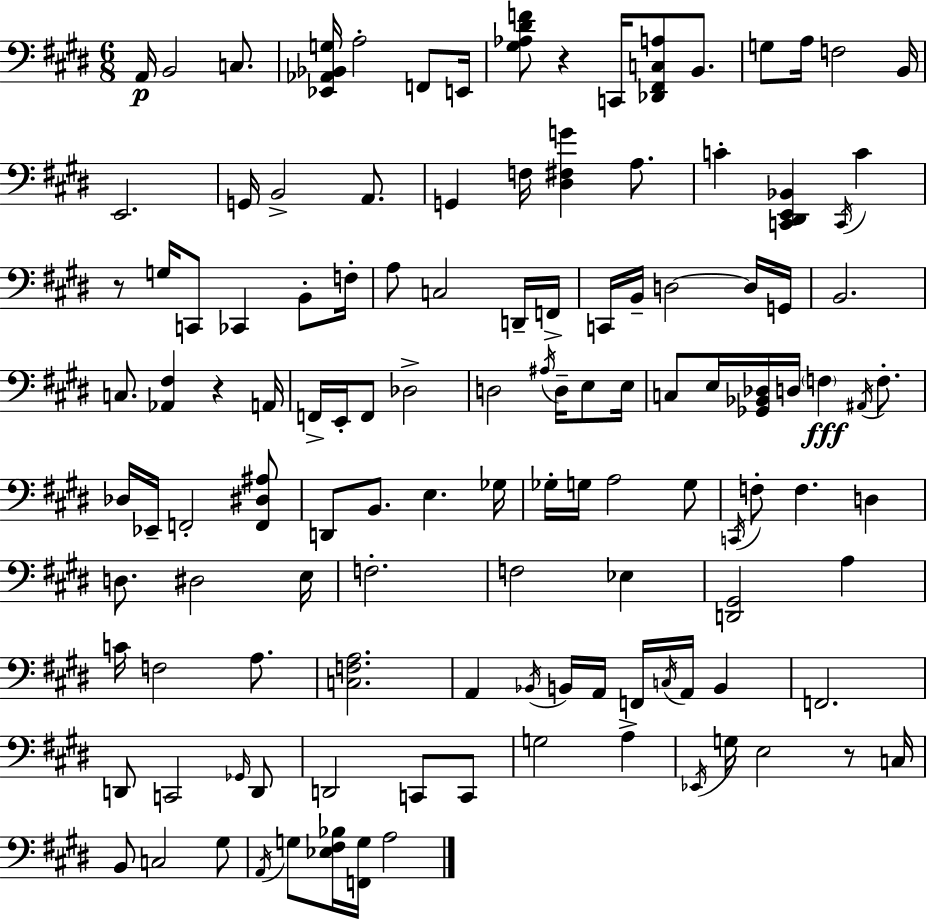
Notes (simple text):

A2/s B2/h C3/e. [Eb2,Ab2,Bb2,G3]/s A3/h F2/e E2/s [G#3,Ab3,D#4,F4]/e R/q C2/s [Db2,F#2,C3,A3]/e B2/e. G3/e A3/s F3/h B2/s E2/h. G2/s B2/h A2/e. G2/q F3/s [D#3,F#3,G4]/q A3/e. C4/q [C2,D#2,E2,Bb2]/q {C2/s} C4/q R/e G3/s C2/e Cb2/q B2/e F3/s A3/e C3/h D2/s F2/s C2/s B2/s D3/h D3/s G2/s B2/h. C3/e. [Ab2,F#3]/q R/q A2/s F2/s E2/s F2/e Db3/h D3/h {A#3/s} D3/s E3/e E3/s C3/e E3/s [Gb2,Bb2,Db3]/s D3/s F3/q {A#2/s} F3/e. Db3/s Eb2/s F2/h [F2,D#3,A#3]/e D2/e B2/e. E3/q. Gb3/s Gb3/s G3/s A3/h G3/e {C2/s} F3/e F3/q. D3/q D3/e. D#3/h E3/s F3/h. F3/h Eb3/q [D2,G#2]/h A3/q C4/s F3/h A3/e. [C3,F3,A3]/h. A2/q {Bb2/s} B2/s A2/s F2/s {C3/s} A2/s B2/q F2/h. D2/e C2/h {Gb2/s} D2/e D2/h C2/e C2/e G3/h A3/q {Eb2/s} G3/s E3/h R/e C3/s B2/e C3/h G#3/e {A2/s} G3/e [Eb3,F#3,Bb3]/s [F2,G3]/s A3/h